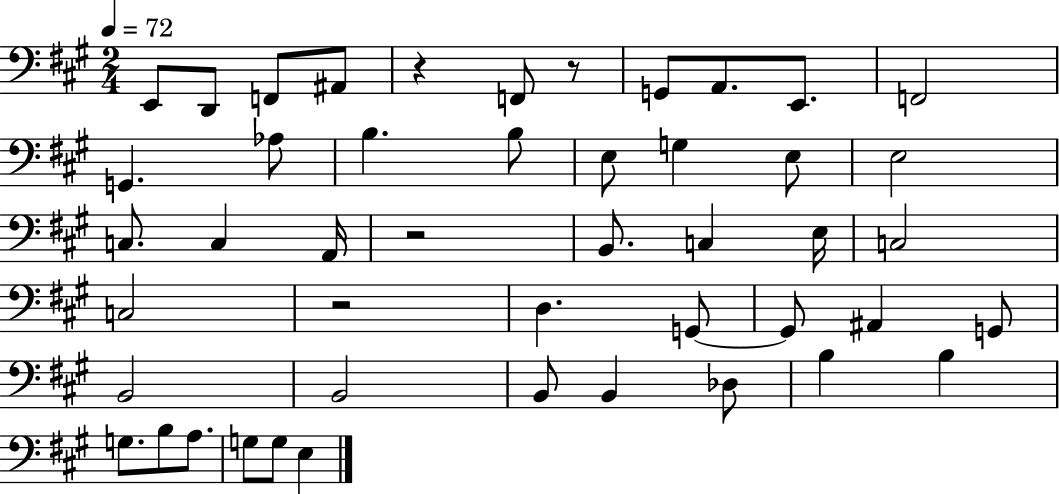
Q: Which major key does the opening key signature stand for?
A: A major